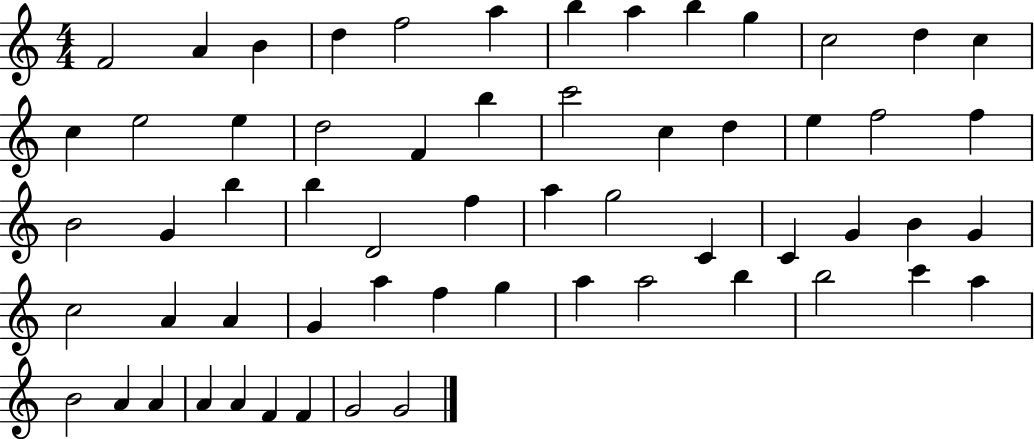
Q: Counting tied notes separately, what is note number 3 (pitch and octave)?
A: B4